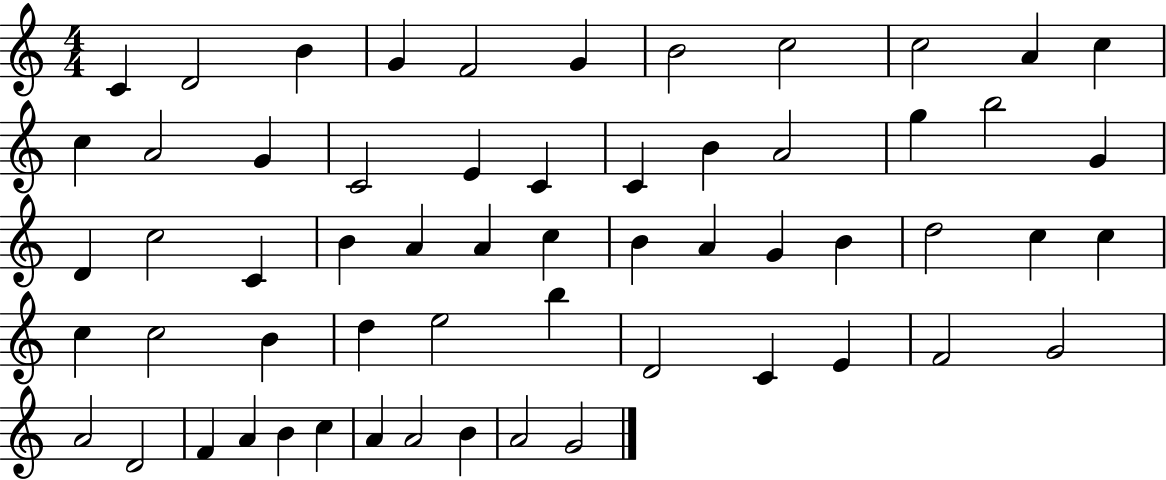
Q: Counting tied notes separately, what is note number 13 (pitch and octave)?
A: A4